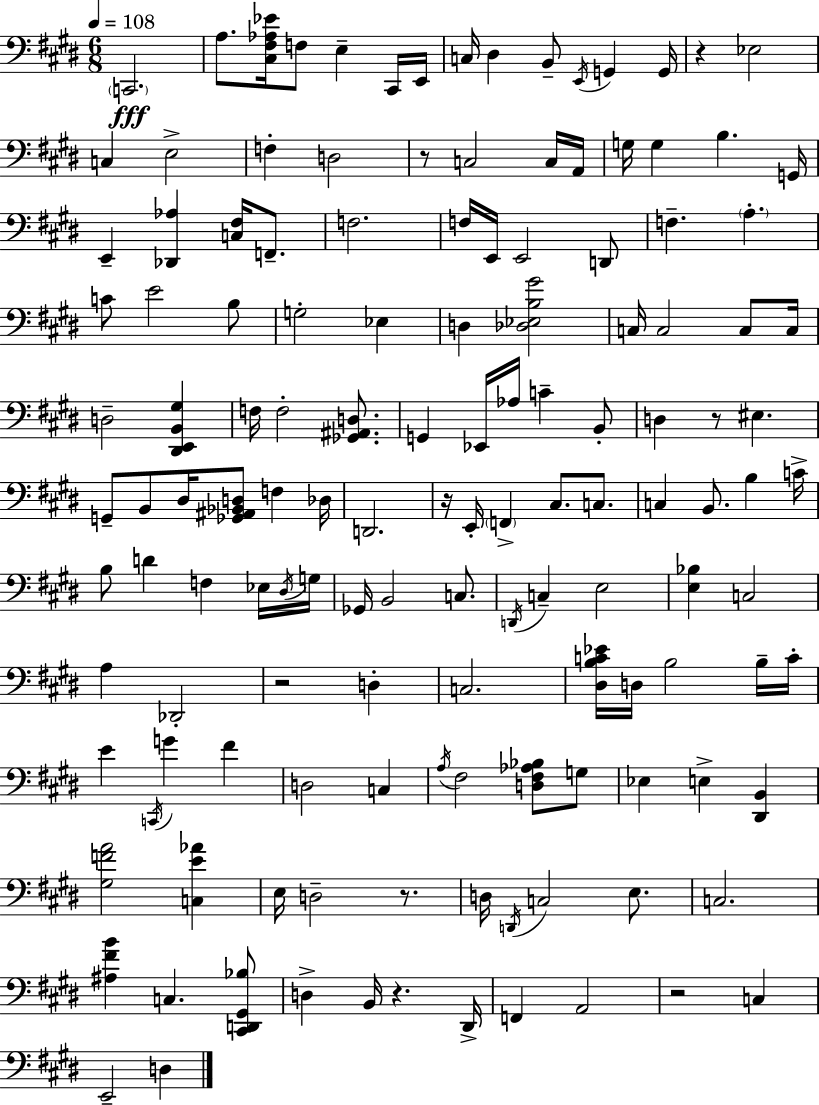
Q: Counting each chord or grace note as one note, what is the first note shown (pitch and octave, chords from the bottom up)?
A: C2